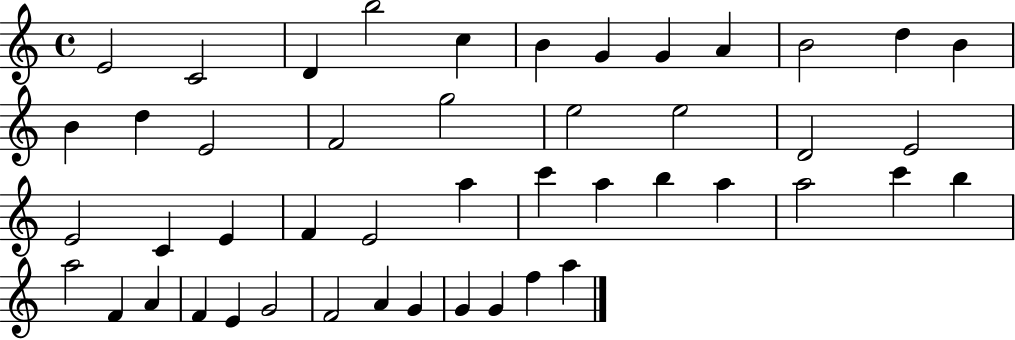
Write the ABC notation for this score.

X:1
T:
M:C
L:1/8
K:C
E4 C4 | D2 b4 c2 | B2 G2 G2 A2 | B4 d2 B2 |
B2 d2 E4 | F4 g4 | e4 e4 | D4 E4 |
E4 C2 E2 | F2 E4 a2 | c'2 a2 b2 a2 | a4 c'2 b2 |
a4 F2 A2 | F2 E2 G4 | F4 A2 G2 | G2 G2 f2 a2 |]